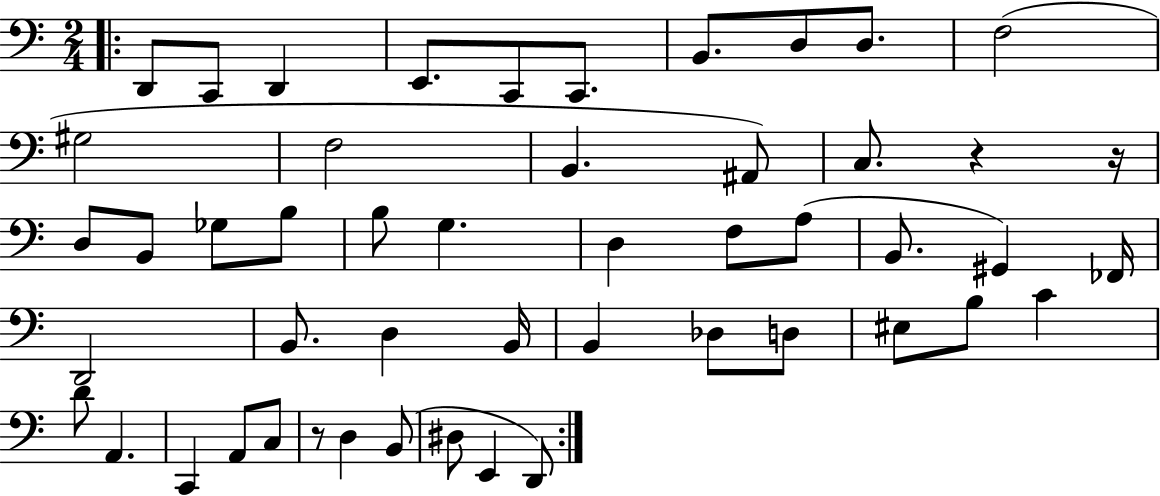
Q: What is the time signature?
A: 2/4